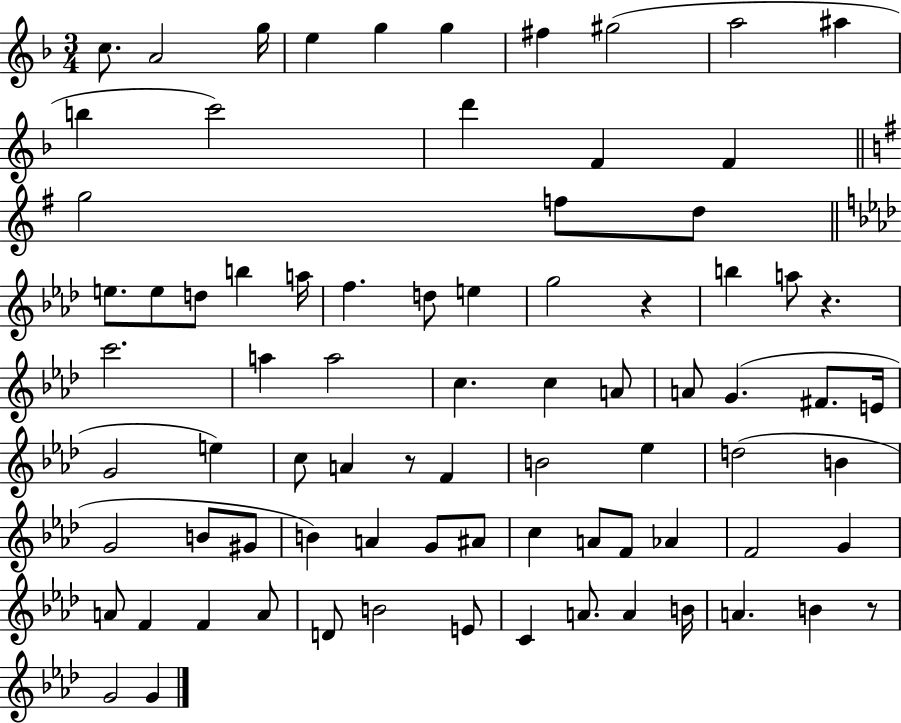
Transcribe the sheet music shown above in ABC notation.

X:1
T:
M:3/4
L:1/8
K:F
c3/2 A4 g/2 | e2 g2 g2 | ^f2 (^g4 | a4 ^a2 |
=b2 c'4) | d'2 F2 F2 ||
K:Em
g4 =f d ||
K:Ab
=e3/2 =e =d =b2 =a/2 | f3 =d =e2 | g4 z2 | =b2 =a z3 |
c'6 | =a2 =a4 | c3 c2 =A | =A (G3 ^F3/2 =E/2 |
G4 =e2) | c =A2 z F2 | =B4 e2 | (=d4 =B2 |
G4 =B ^G | =B2) =A2 G ^A | c2 =A F _A2 | F4 G2 |
=A F2 F2 =A | =D =B4 =E | C2 =A3/2 =A2 =B/2 | =A3 =B2 z |
G4 G2 |]